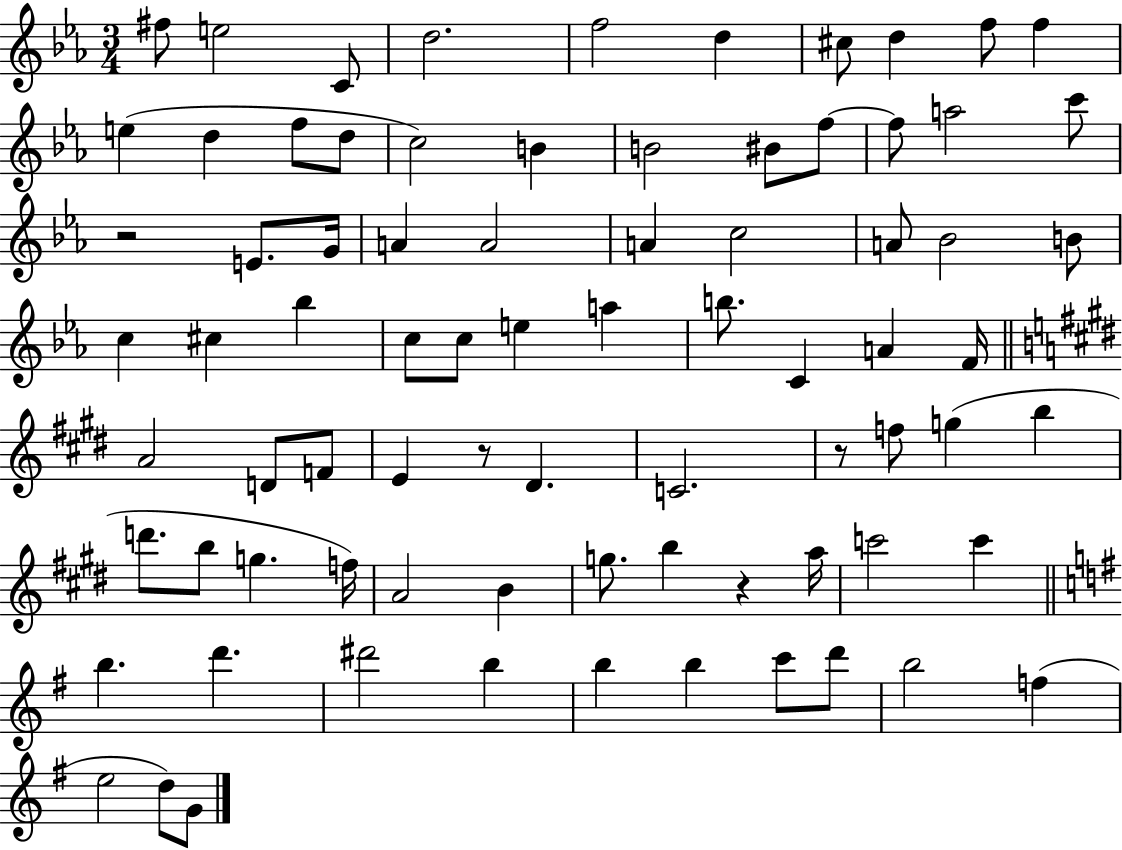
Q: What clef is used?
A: treble